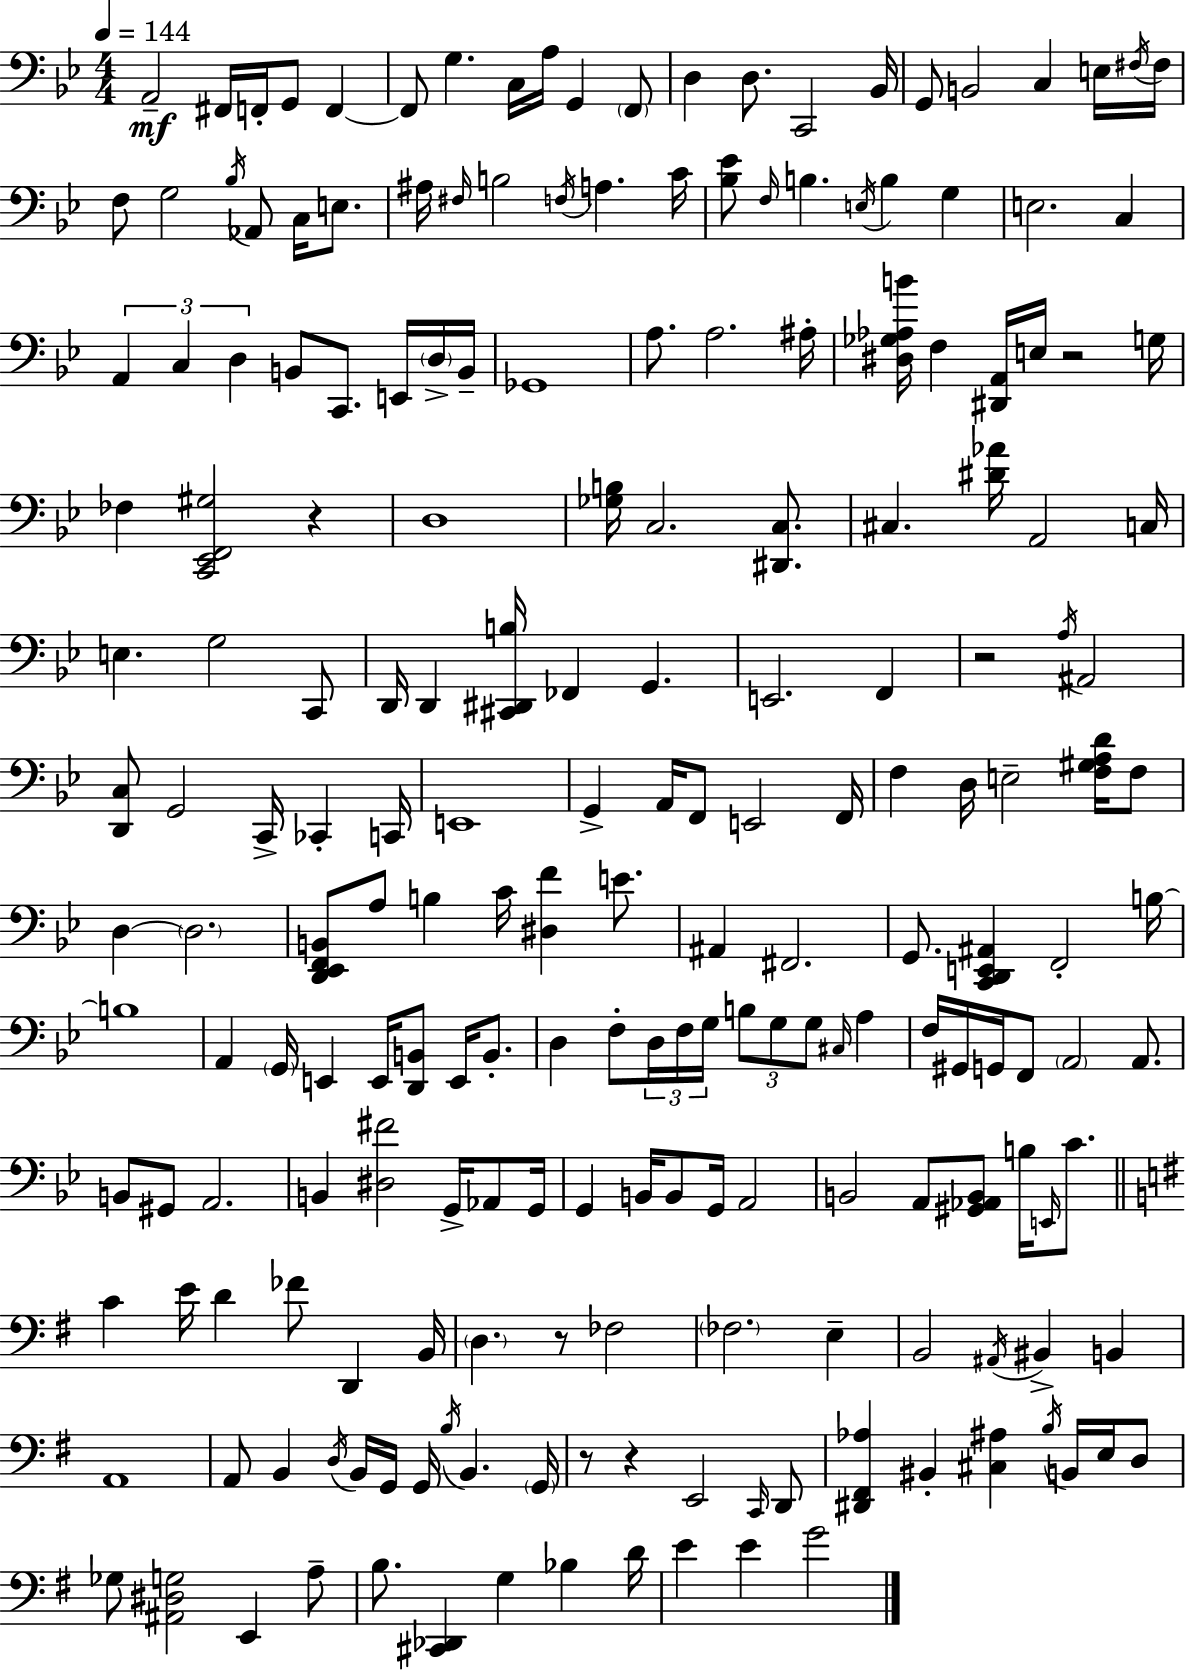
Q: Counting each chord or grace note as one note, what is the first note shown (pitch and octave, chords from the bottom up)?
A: A2